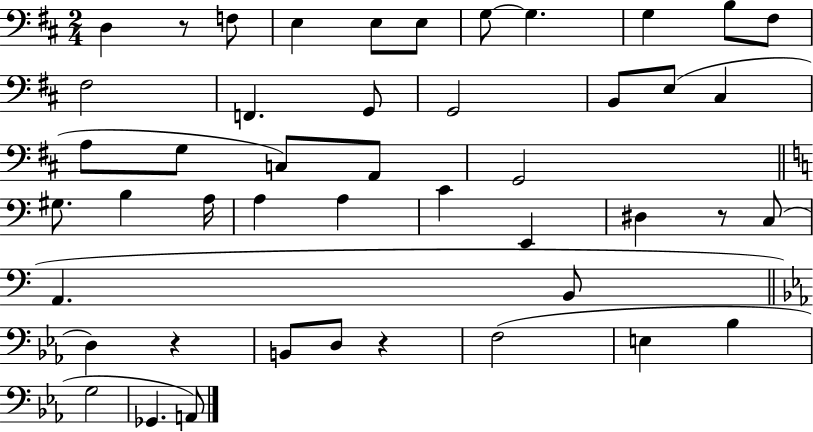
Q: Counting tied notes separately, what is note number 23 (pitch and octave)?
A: G#3